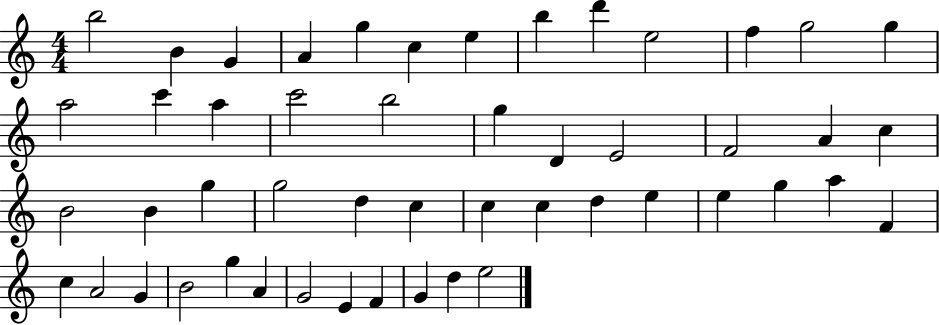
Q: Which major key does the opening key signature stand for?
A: C major